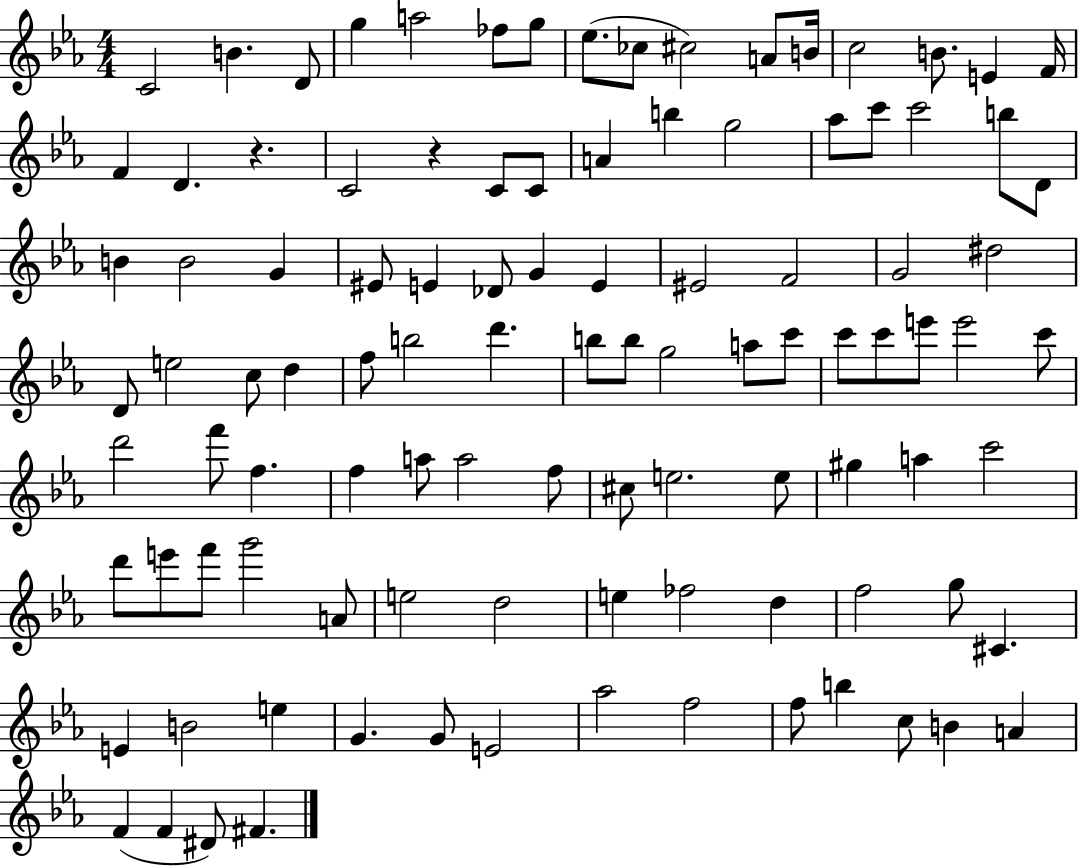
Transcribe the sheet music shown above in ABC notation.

X:1
T:
M:4/4
L:1/8
K:Eb
C4 =B3 D | g2 =a4 _f g | (e3/2 _c ^c4) =A =B/2 | c4 =B3/2 =E2 F/2 |
F2 D3 z3 | C4 z2 C C | =A2 =b2 g4 | a c' c'4 =b D |
=B2 =B4 G2 | ^E =E2 _D G2 =E2 | ^E4 F4 | G4 ^d4 |
D =e4 c d2 | f =b4 d'3 | =b =b g4 =a c' | c' c' =e' =e'4 c' |
d'4 f' f3 | f2 =a =a4 f | ^c =e6 =e | ^g2 =a2 c'4 |
d' =e' f' g'4 =A | =e4 d4 | =e2 _f4 d2 | f4 g ^C3 |
=E2 =B4 =e2 | G3 G =E4 | a4 f4 | f =b2 c =B2 =A2 |
(F2 F2 ^D) ^F3 |]